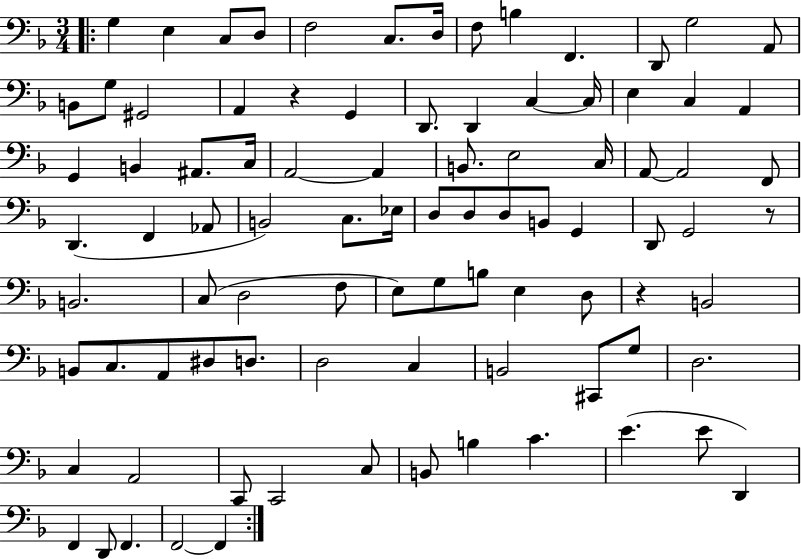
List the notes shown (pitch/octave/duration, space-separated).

G3/q E3/q C3/e D3/e F3/h C3/e. D3/s F3/e B3/q F2/q. D2/e G3/h A2/e B2/e G3/e G#2/h A2/q R/q G2/q D2/e. D2/q C3/q C3/s E3/q C3/q A2/q G2/q B2/q A#2/e. C3/s A2/h A2/q B2/e. E3/h C3/s A2/e A2/h F2/e D2/q. F2/q Ab2/e B2/h C3/e. Eb3/s D3/e D3/e D3/e B2/e G2/q D2/e G2/h R/e B2/h. C3/e D3/h F3/e E3/e G3/e B3/e E3/q D3/e R/q B2/h B2/e C3/e. A2/e D#3/e D3/e. D3/h C3/q B2/h C#2/e G3/e D3/h. C3/q A2/h C2/e C2/h C3/e B2/e B3/q C4/q. E4/q. E4/e D2/q F2/q D2/e F2/q. F2/h F2/q